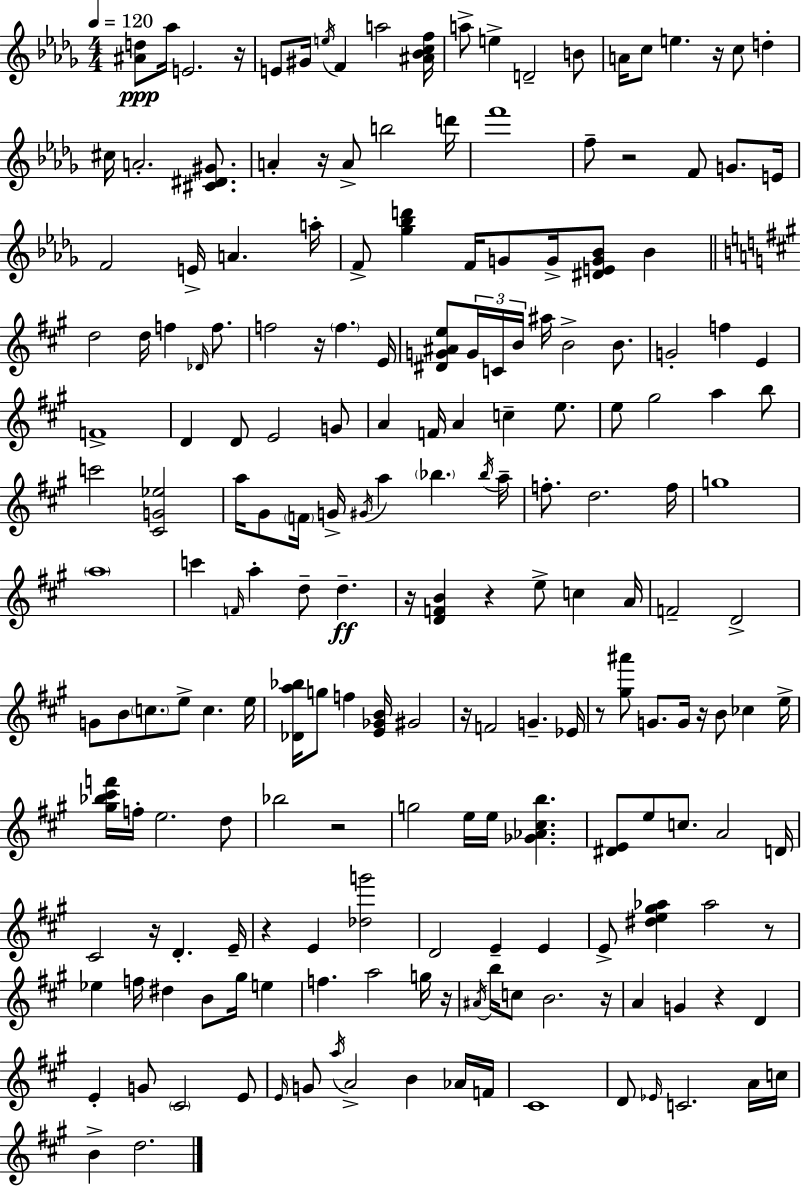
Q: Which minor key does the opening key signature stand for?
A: Bb minor